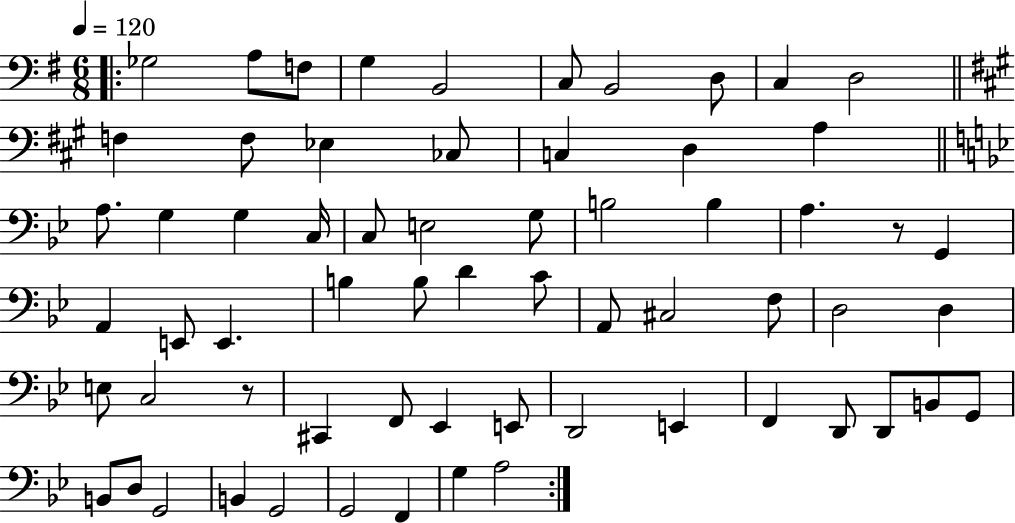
Gb3/h A3/e F3/e G3/q B2/h C3/e B2/h D3/e C3/q D3/h F3/q F3/e Eb3/q Cb3/e C3/q D3/q A3/q A3/e. G3/q G3/q C3/s C3/e E3/h G3/e B3/h B3/q A3/q. R/e G2/q A2/q E2/e E2/q. B3/q B3/e D4/q C4/e A2/e C#3/h F3/e D3/h D3/q E3/e C3/h R/e C#2/q F2/e Eb2/q E2/e D2/h E2/q F2/q D2/e D2/e B2/e G2/e B2/e D3/e G2/h B2/q G2/h G2/h F2/q G3/q A3/h